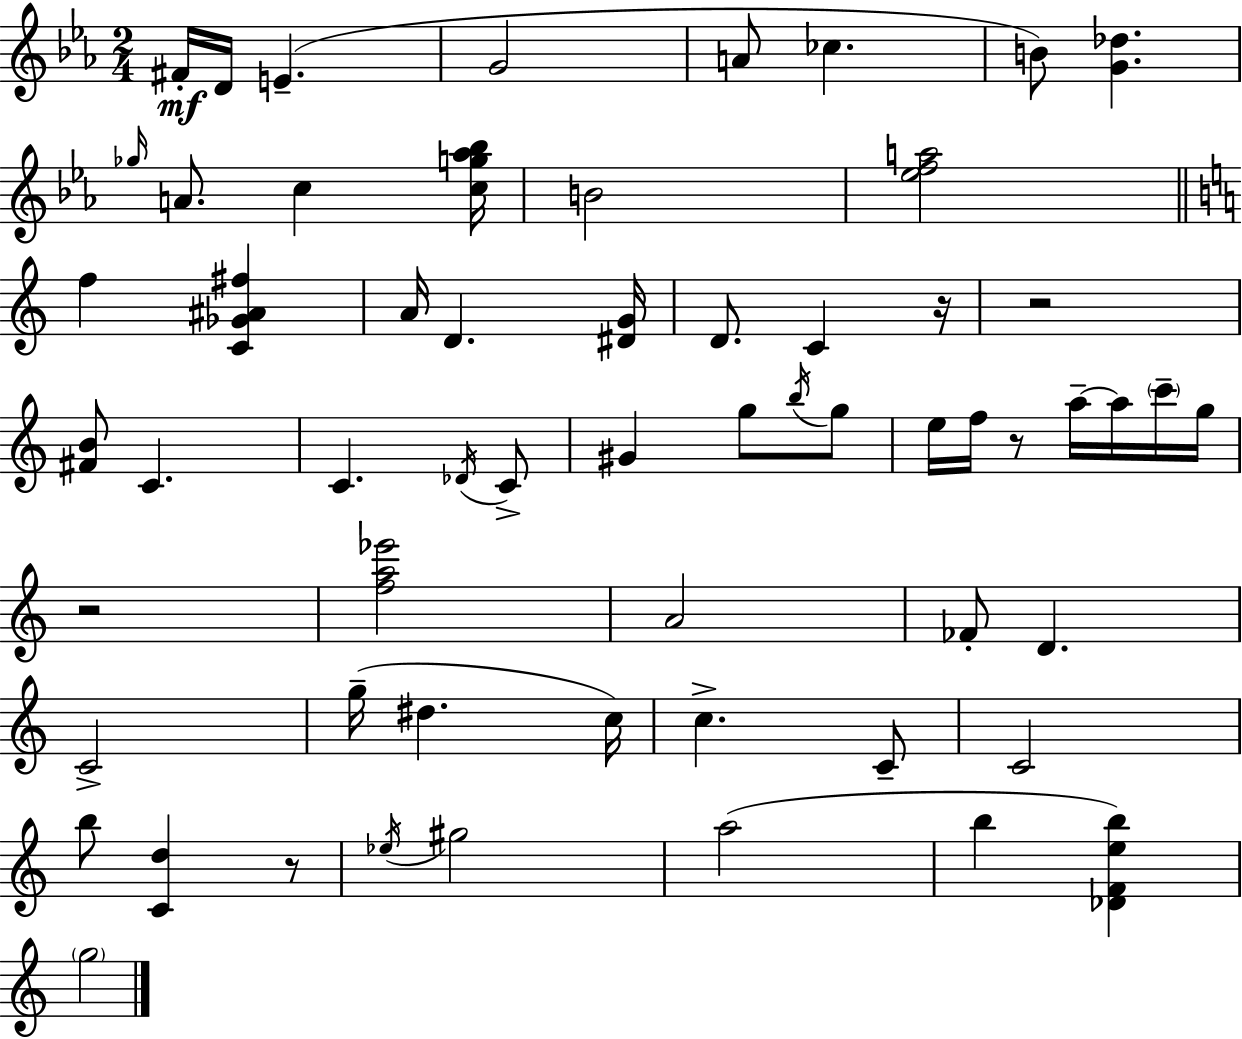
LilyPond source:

{
  \clef treble
  \numericTimeSignature
  \time 2/4
  \key ees \major
  fis'16-.\mf d'16 e'4.--( | g'2 | a'8 ces''4. | b'8) <g' des''>4. | \break \grace { ges''16 } a'8. c''4 <c'' g'' aes'' bes''>16 | b'2 | <ees'' f'' a''>2 | \bar "||" \break \key a \minor f''4 <c' ges' ais' fis''>4 | a'16 d'4. <dis' g'>16 | d'8. c'4 r16 | r2 | \break <fis' b'>8 c'4. | c'4. \acciaccatura { des'16 } c'8-> | gis'4 g''8 \acciaccatura { b''16 } g''8 | e''16 f''16 r8 a''16--~ a''16 \parenthesize c'''16-- g''16 | \break r2 | <f'' a'' ees'''>2 | a'2 | fes'8-. d'4. | \break c'2-> | g''16--( dis''4. c''16) | c''4.-> c'8-- | c'2 | \break b''8 <c' d''>4 r8 | \acciaccatura { ees''16 } gis''2 | a''2( | b''4 <des' f' e'' b''>4) | \break \parenthesize g''2 | \bar "|."
}